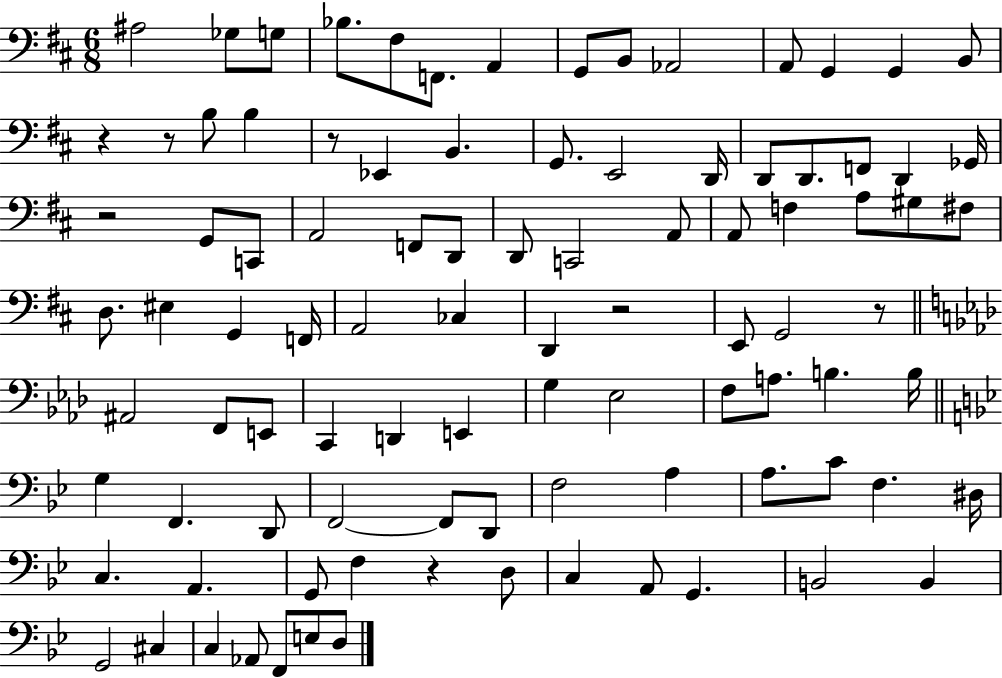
A#3/h Gb3/e G3/e Bb3/e. F#3/e F2/e. A2/q G2/e B2/e Ab2/h A2/e G2/q G2/q B2/e R/q R/e B3/e B3/q R/e Eb2/q B2/q. G2/e. E2/h D2/s D2/e D2/e. F2/e D2/q Gb2/s R/h G2/e C2/e A2/h F2/e D2/e D2/e C2/h A2/e A2/e F3/q A3/e G#3/e F#3/e D3/e. E#3/q G2/q F2/s A2/h Cb3/q D2/q R/h E2/e G2/h R/e A#2/h F2/e E2/e C2/q D2/q E2/q G3/q Eb3/h F3/e A3/e. B3/q. B3/s G3/q F2/q. D2/e F2/h F2/e D2/e F3/h A3/q A3/e. C4/e F3/q. D#3/s C3/q. A2/q. G2/e F3/q R/q D3/e C3/q A2/e G2/q. B2/h B2/q G2/h C#3/q C3/q Ab2/e F2/e E3/e D3/e